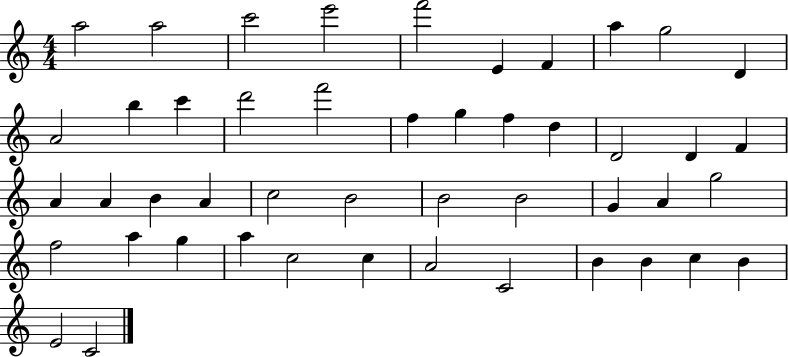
X:1
T:
M:4/4
L:1/8
K:C
a4 a4 | c'4 e'4 | f'4 E2 F2 | a2 g4 D2 |
A4 b2 c'2 | d'4 f'4 | f2 g2 f2 d2 | D4 D2 F2 |
A2 A2 B2 A2 | c4 B4 | B4 B4 | G2 A2 g4 |
f4 a2 g2 | a2 c4 c2 | A4 C4 | B2 B2 c2 B2 |
E4 C4 |]